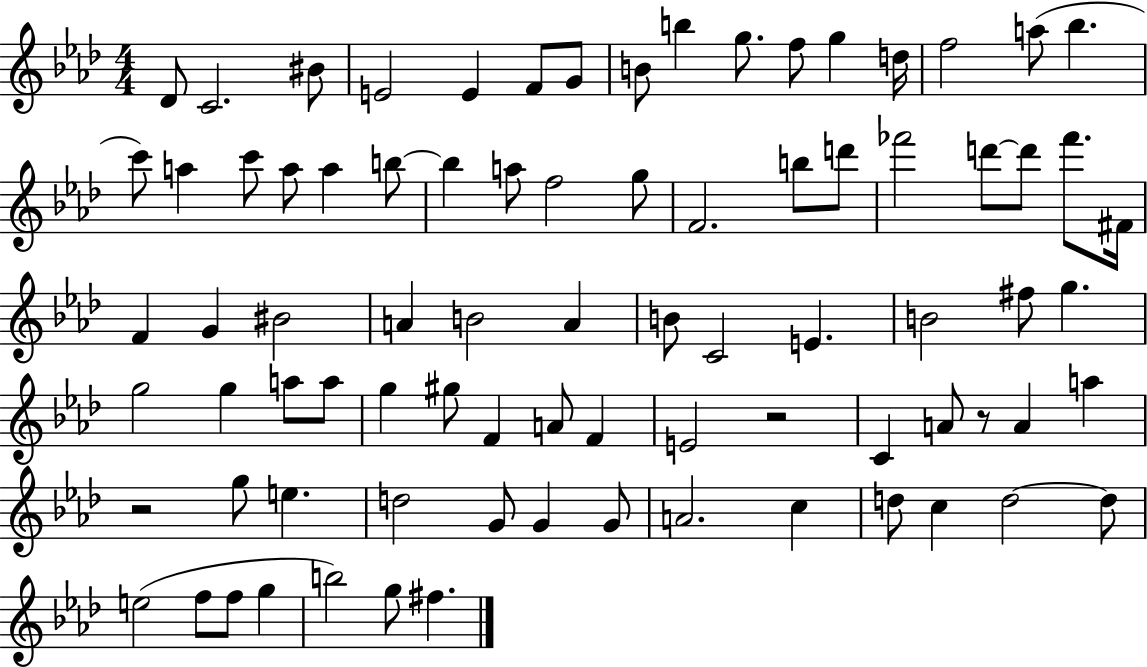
X:1
T:
M:4/4
L:1/8
K:Ab
D C6 ^B | =E4 =E2 F G | =B =b2 g3/2 f g2 =d/2 | f4 (=a b3 |
c') =a2 c' =a =a2 =b- | =b2 =a f4 g | F6 =b =d' | _f'4 =d'- =d' _f'3/2 ^F/2 |
F2 G2 ^B4 | =A2 =B4 =A2 | =B C4 =E3 | =B4 ^f g3 |
g4 g2 =a =a | g2 ^g F2 =A F2 | =E4 z4 | C2 =A z =A2 =a2 |
z4 g =e3 | =d4 G G2 G | =A6 c2 | =d c2 =d4- =d |
(=e4 f f g2 | =b4) g ^f3 |]